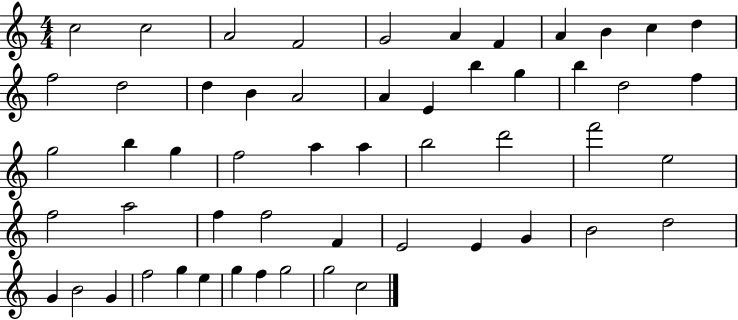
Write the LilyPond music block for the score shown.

{
  \clef treble
  \numericTimeSignature
  \time 4/4
  \key c \major
  c''2 c''2 | a'2 f'2 | g'2 a'4 f'4 | a'4 b'4 c''4 d''4 | \break f''2 d''2 | d''4 b'4 a'2 | a'4 e'4 b''4 g''4 | b''4 d''2 f''4 | \break g''2 b''4 g''4 | f''2 a''4 a''4 | b''2 d'''2 | f'''2 e''2 | \break f''2 a''2 | f''4 f''2 f'4 | e'2 e'4 g'4 | b'2 d''2 | \break g'4 b'2 g'4 | f''2 g''4 e''4 | g''4 f''4 g''2 | g''2 c''2 | \break \bar "|."
}